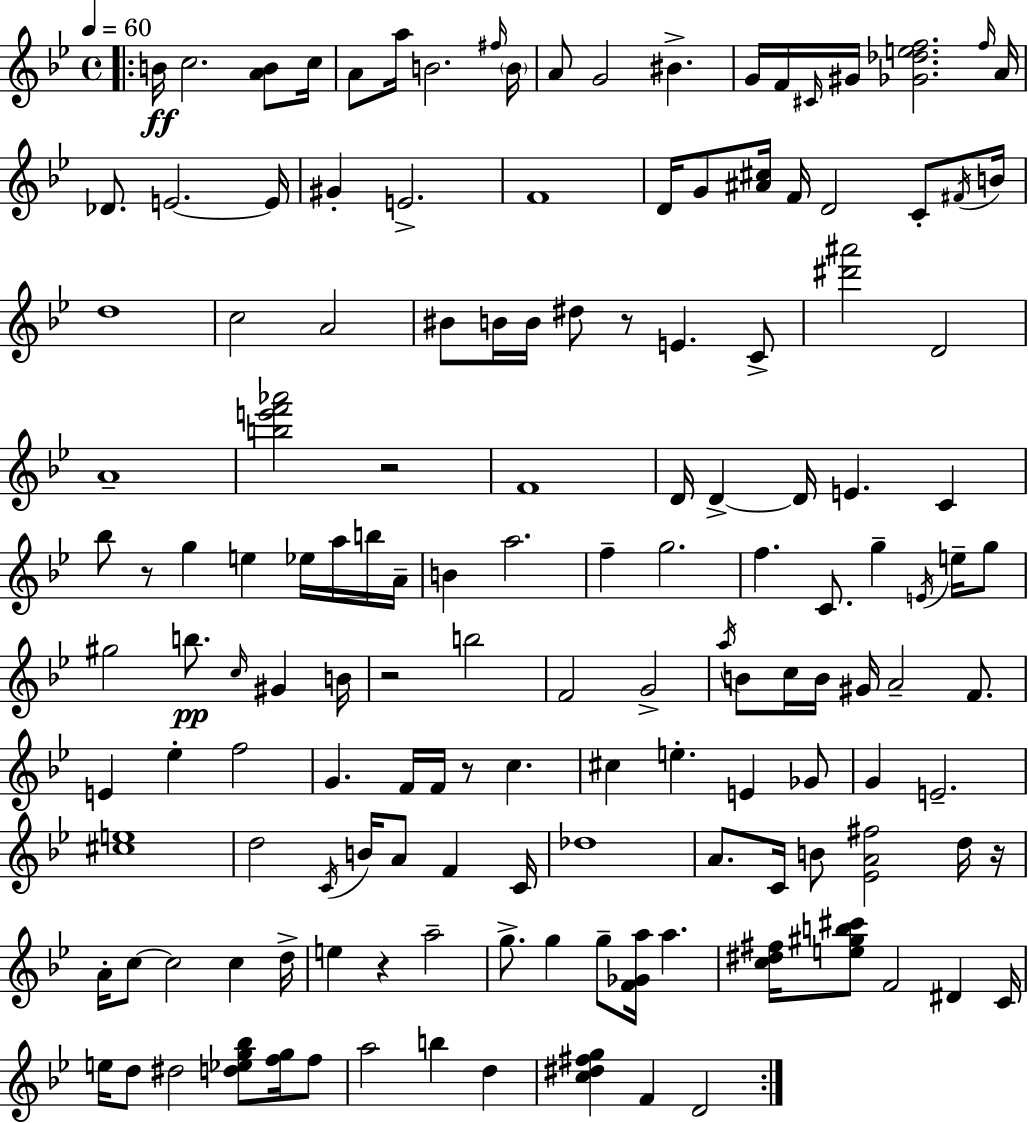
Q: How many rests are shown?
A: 7